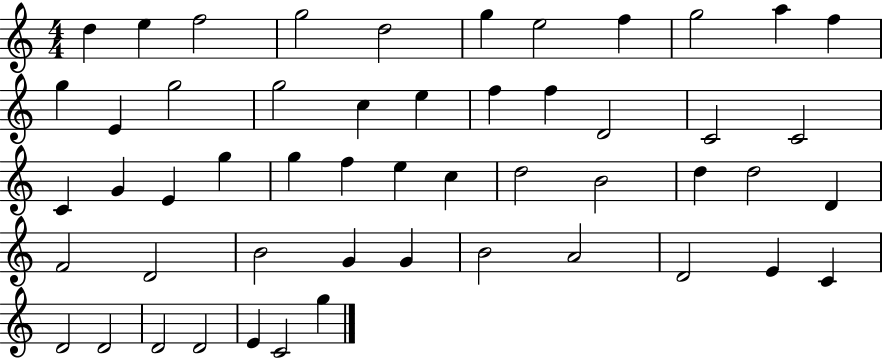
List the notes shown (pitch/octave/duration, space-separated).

D5/q E5/q F5/h G5/h D5/h G5/q E5/h F5/q G5/h A5/q F5/q G5/q E4/q G5/h G5/h C5/q E5/q F5/q F5/q D4/h C4/h C4/h C4/q G4/q E4/q G5/q G5/q F5/q E5/q C5/q D5/h B4/h D5/q D5/h D4/q F4/h D4/h B4/h G4/q G4/q B4/h A4/h D4/h E4/q C4/q D4/h D4/h D4/h D4/h E4/q C4/h G5/q